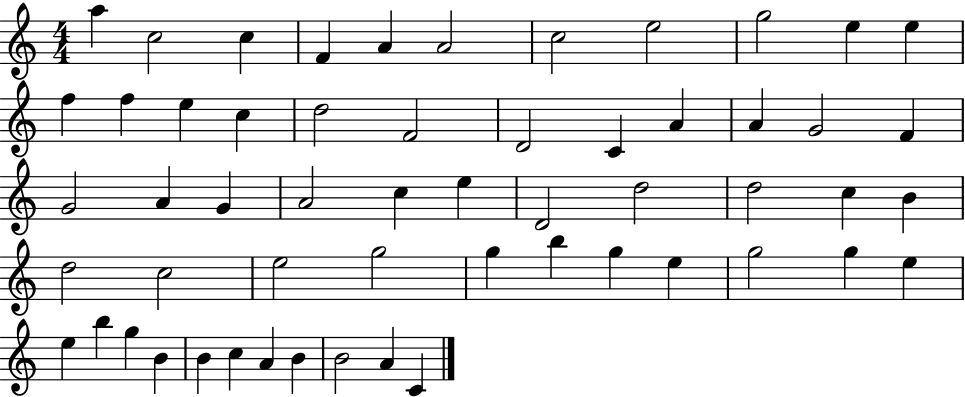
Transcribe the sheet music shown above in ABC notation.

X:1
T:
M:4/4
L:1/8
K:C
a2 c4 c2 | F2 A2 A4 | c4 e4 | g4 e2 e2 |
f2 f2 e2 c2 | d4 F4 | D4 C2 A2 | A2 G4 F2 |
G4 A2 G2 | A4 c2 e2 | D4 d4 | d4 c2 B2 |
d4 c4 | e4 g4 | g2 b2 g2 e2 | g4 g2 e2 |
e2 b2 g2 B2 | B2 c2 A2 B2 | B4 A2 C2 |]